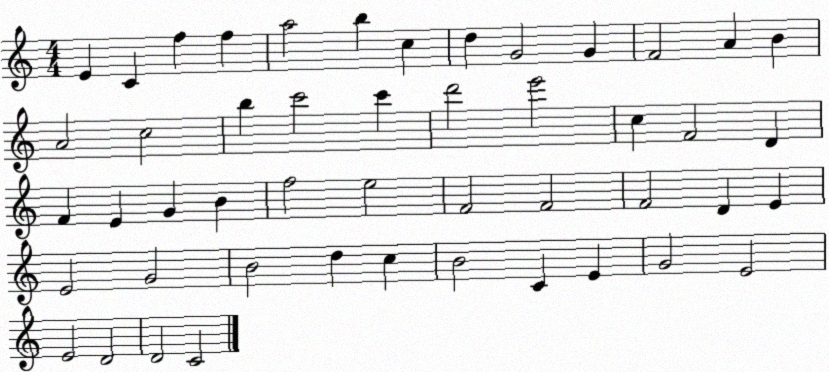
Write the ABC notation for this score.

X:1
T:
M:4/4
L:1/8
K:C
E2 C2 f2 f2 | a4 b2 c2 | d2 G4 G2 | F4 A2 B2 |
A4 c4 | b2 c'4 c'2 | d'4 e'4 | c2 F4 D2 |
F2 E2 G2 B2 | f4 e4 | F4 F4 | F4 D2 E2 |
E4 G4 | B4 d2 c2 | B4 C2 E2 | G4 E4 |
E4 D4 | D4 C4 |]